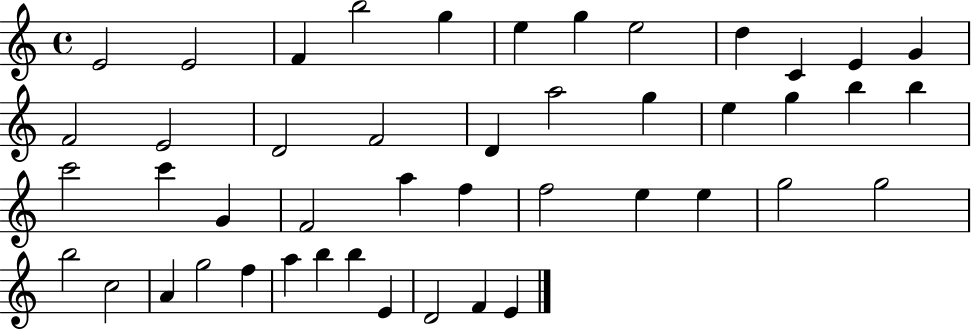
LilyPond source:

{
  \clef treble
  \time 4/4
  \defaultTimeSignature
  \key c \major
  e'2 e'2 | f'4 b''2 g''4 | e''4 g''4 e''2 | d''4 c'4 e'4 g'4 | \break f'2 e'2 | d'2 f'2 | d'4 a''2 g''4 | e''4 g''4 b''4 b''4 | \break c'''2 c'''4 g'4 | f'2 a''4 f''4 | f''2 e''4 e''4 | g''2 g''2 | \break b''2 c''2 | a'4 g''2 f''4 | a''4 b''4 b''4 e'4 | d'2 f'4 e'4 | \break \bar "|."
}